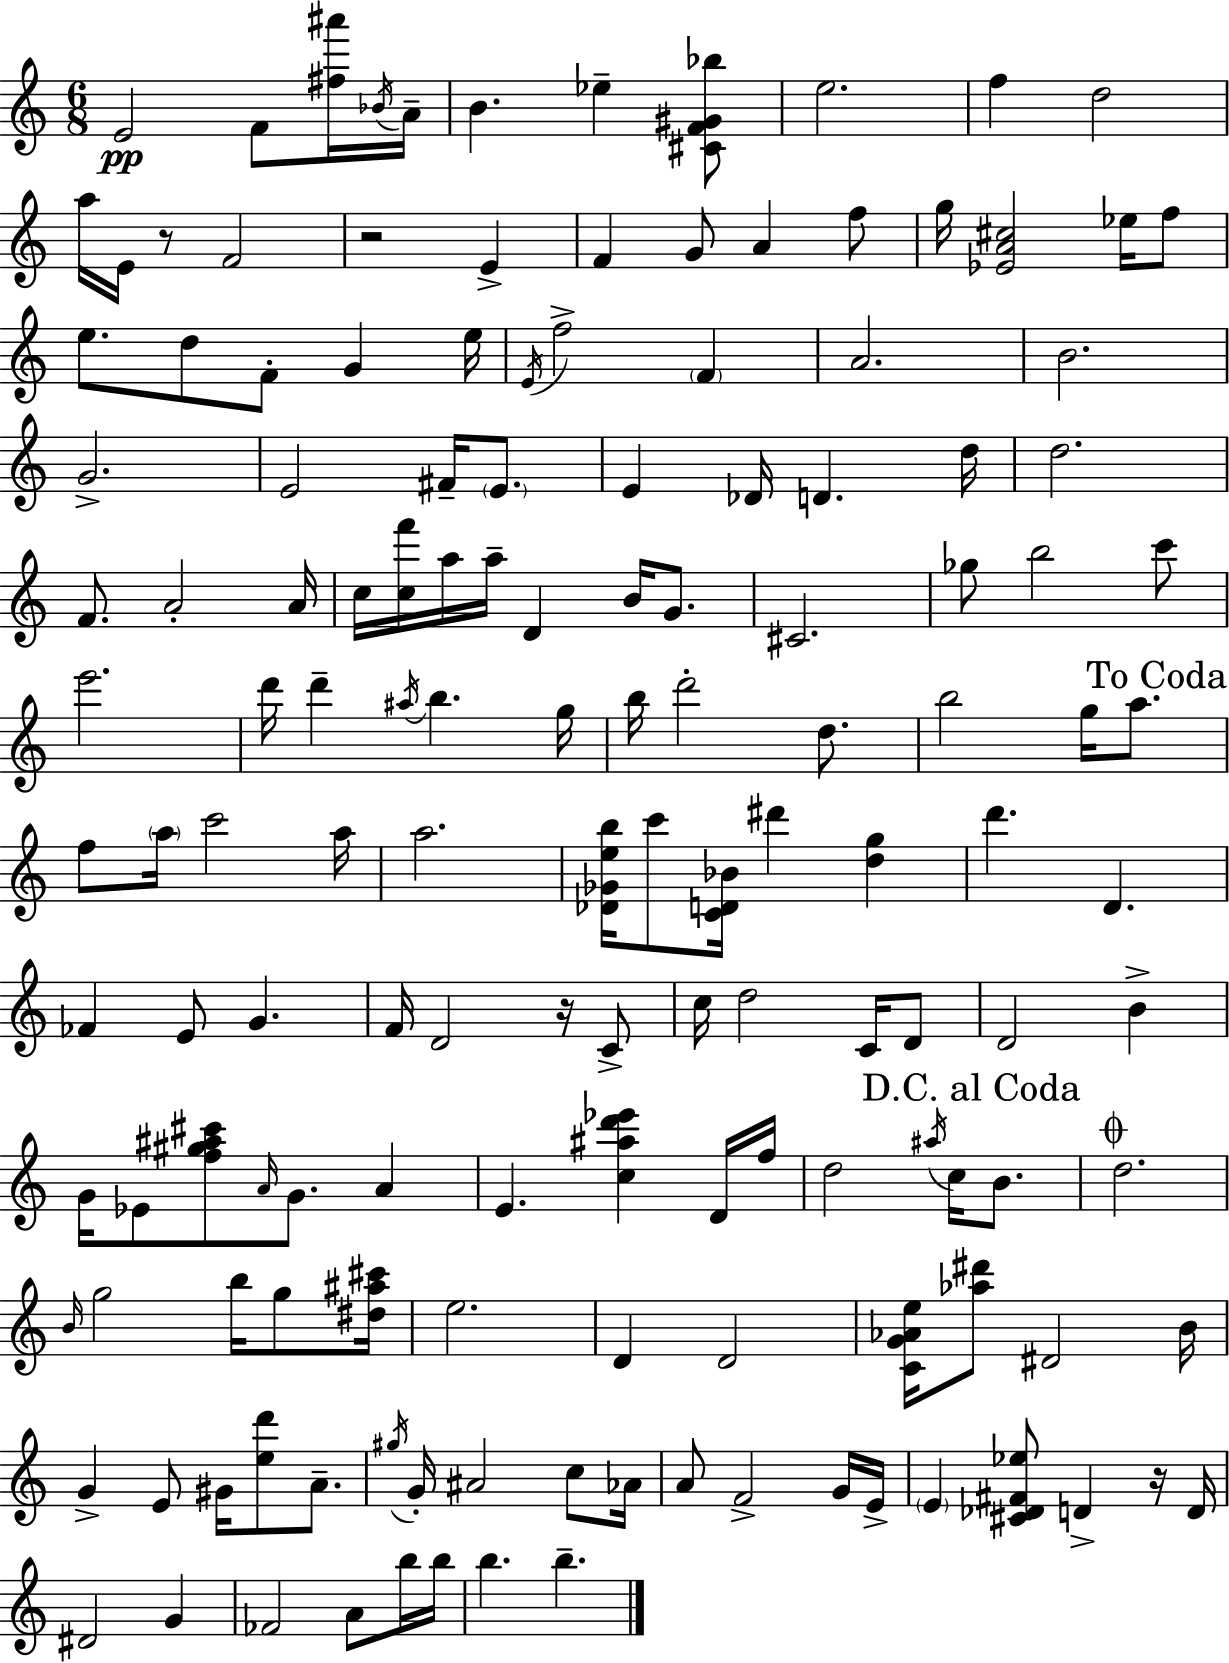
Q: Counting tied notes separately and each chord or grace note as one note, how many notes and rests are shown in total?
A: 149